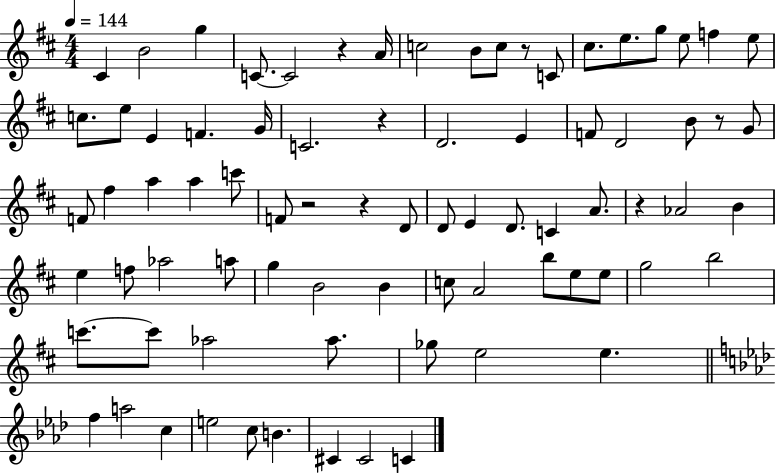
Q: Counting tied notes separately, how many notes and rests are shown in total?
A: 79